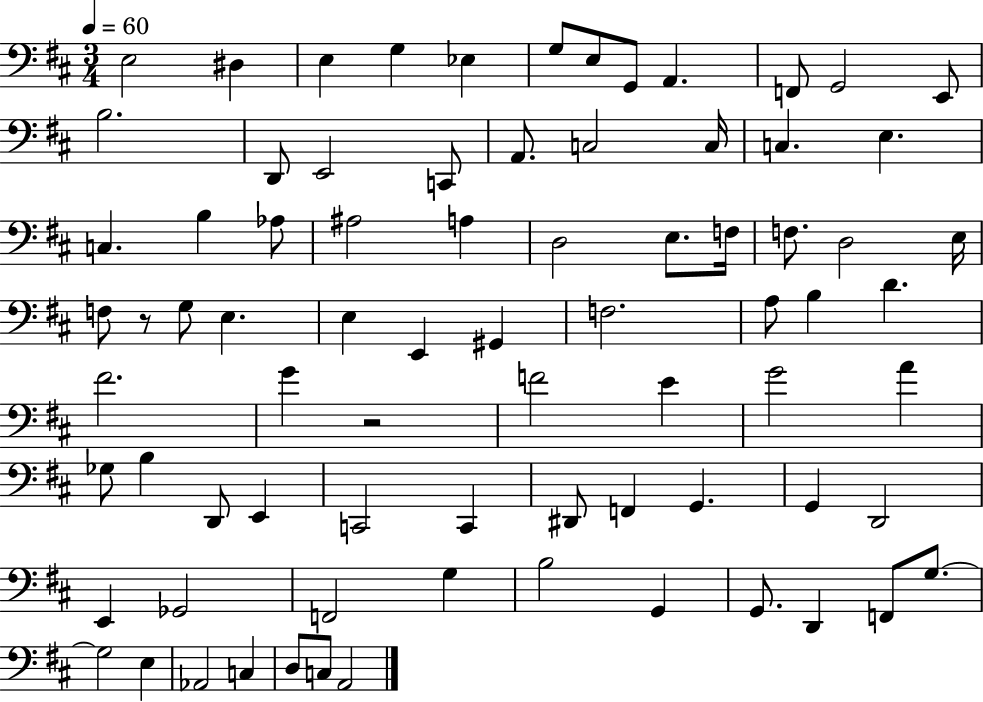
{
  \clef bass
  \numericTimeSignature
  \time 3/4
  \key d \major
  \tempo 4 = 60
  e2 dis4 | e4 g4 ees4 | g8 e8 g,8 a,4. | f,8 g,2 e,8 | \break b2. | d,8 e,2 c,8 | a,8. c2 c16 | c4. e4. | \break c4. b4 aes8 | ais2 a4 | d2 e8. f16 | f8. d2 e16 | \break f8 r8 g8 e4. | e4 e,4 gis,4 | f2. | a8 b4 d'4. | \break fis'2. | g'4 r2 | f'2 e'4 | g'2 a'4 | \break ges8 b4 d,8 e,4 | c,2 c,4 | dis,8 f,4 g,4. | g,4 d,2 | \break e,4 ges,2 | f,2 g4 | b2 g,4 | g,8. d,4 f,8 g8.~ | \break g2 e4 | aes,2 c4 | d8 c8 a,2 | \bar "|."
}